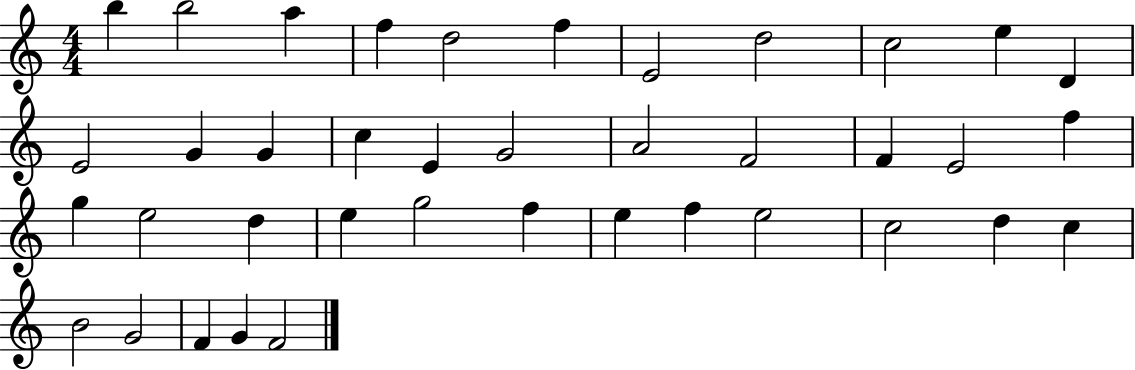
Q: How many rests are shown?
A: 0